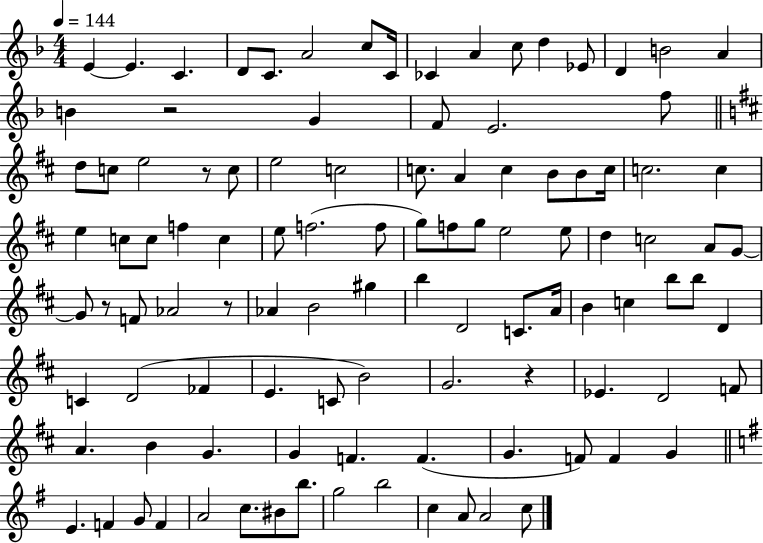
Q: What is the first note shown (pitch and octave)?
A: E4